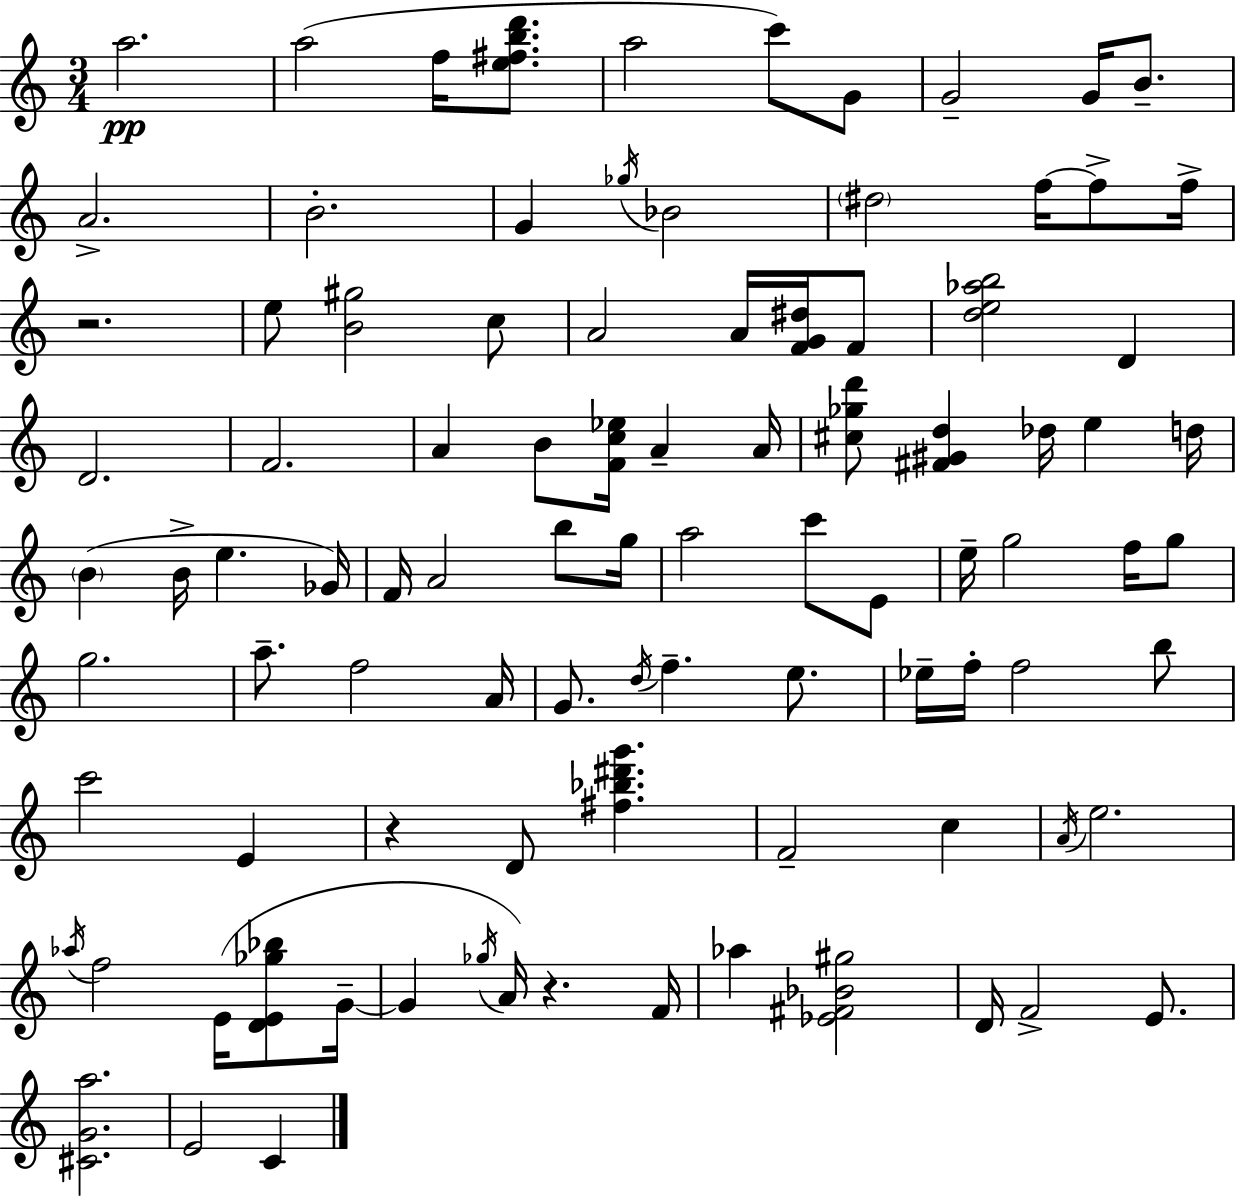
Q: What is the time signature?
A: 3/4